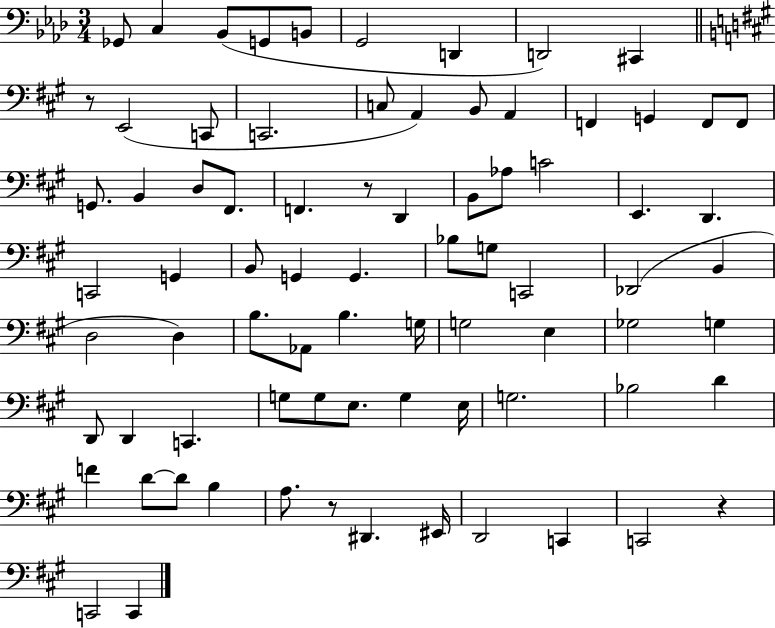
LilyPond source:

{
  \clef bass
  \numericTimeSignature
  \time 3/4
  \key aes \major
  ges,8 c4 bes,8( g,8 b,8 | g,2 d,4 | d,2) cis,4 | \bar "||" \break \key a \major r8 e,2( c,8 | c,2. | c8 a,4) b,8 a,4 | f,4 g,4 f,8 f,8 | \break g,8. b,4 d8 fis,8. | f,4. r8 d,4 | b,8 aes8 c'2 | e,4. d,4. | \break c,2 g,4 | b,8 g,4 g,4. | bes8 g8 c,2 | des,2( b,4 | \break d2 d4) | b8. aes,8 b4. g16 | g2 e4 | ges2 g4 | \break d,8 d,4 c,4. | g8 g8 e8. g4 e16 | g2. | bes2 d'4 | \break f'4 d'8~ d'8 b4 | a8. r8 dis,4. eis,16 | d,2 c,4 | c,2 r4 | \break c,2 c,4 | \bar "|."
}